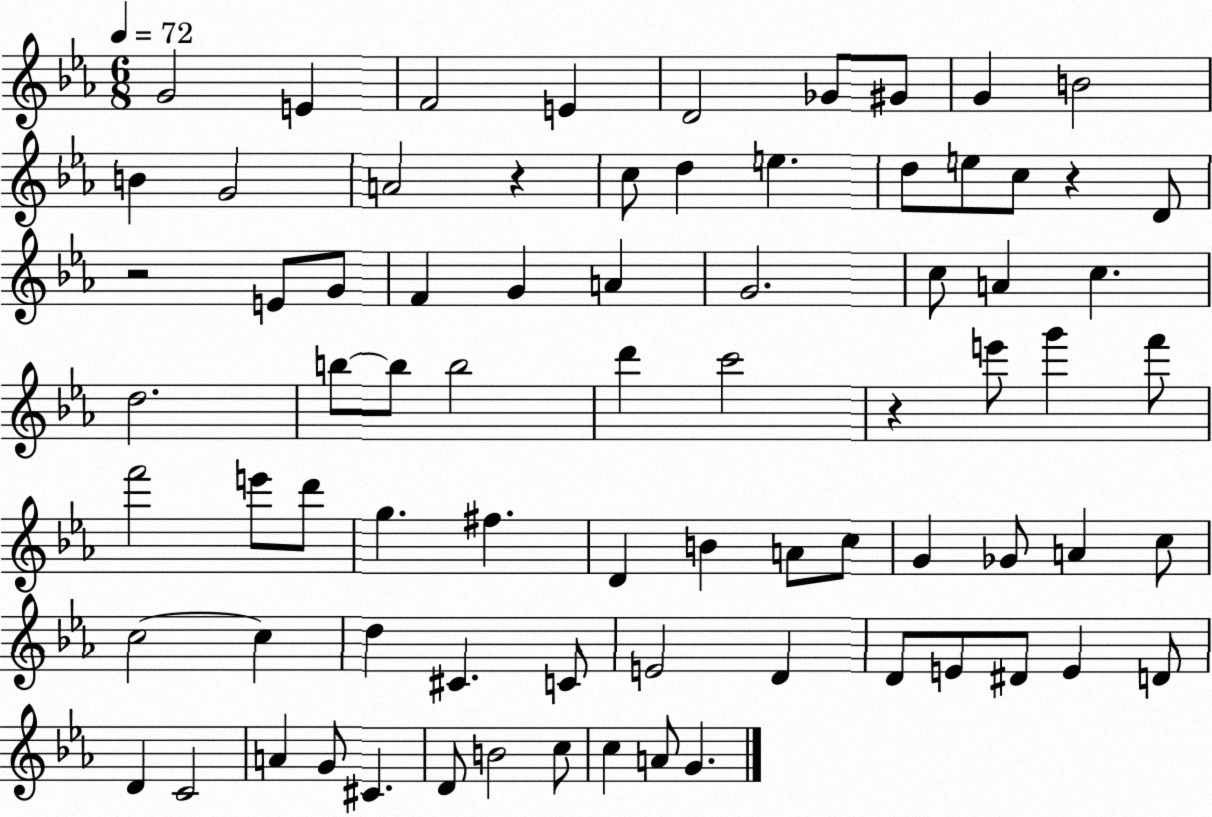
X:1
T:
M:6/8
L:1/8
Q:1/4=72
K:Eb
G4 =E2 | F4 =E2 | D4 _G ^G | G2 =B4 |
=B2 G4 | =A4 z2 | c d2 =e3 | d =e c z2 D |
z4 =E G | F2 G2 =A2 | G6 | c =A2 c3 |
d6 | =b- =b =b4 | d'2 c'4 | z2 =e' g'2 f' |
f'4 =e' d' | g3 ^f3 | D2 =B2 =A c | G2 _G =A2 c |
c4- c2 | d2 ^C3 =C | =E4 D2 | D =E ^D =E2 =D |
D2 C4 | =A2 G ^C3 | D =B4 c | c2 =A G3 |]